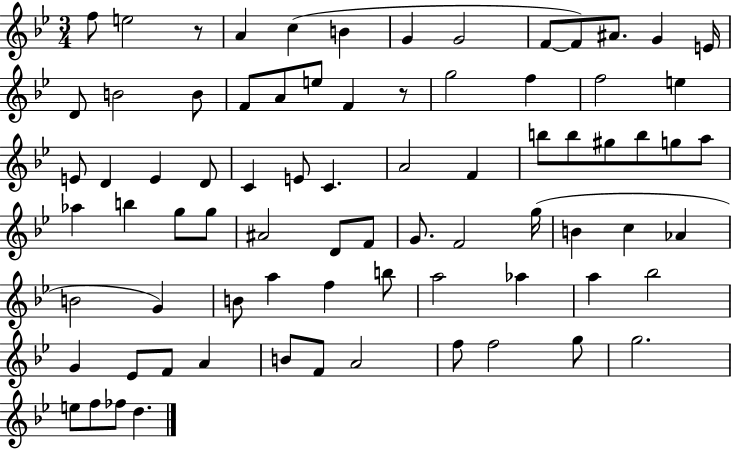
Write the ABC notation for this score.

X:1
T:
M:3/4
L:1/8
K:Bb
f =e4 z | A2 (c2 =B2 | G2 G4 | F- F) ^A3/2 G2 =E/2 |
D =B4 =B | F A =e F2 z | g4 f2 | f4 =e2 |
=E D2 =E2 D | C2 =E C3 | A4 F2 | =b =b ^g =b =g a |
_a2 =b2 g g | ^A4 D F | G3/2 F4 (g/2 | =B2 c2 _A2 |
=B4 G2) | =B a2 f2 =b | a4 _a2 | a2 b4 |
G2 E F A2 | =B F A4 | f f4 g | g6 |
=e f _f d3 |]